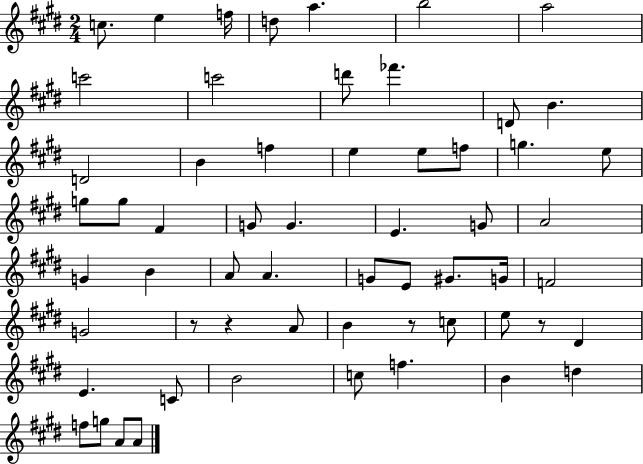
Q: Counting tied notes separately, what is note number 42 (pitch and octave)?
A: C5